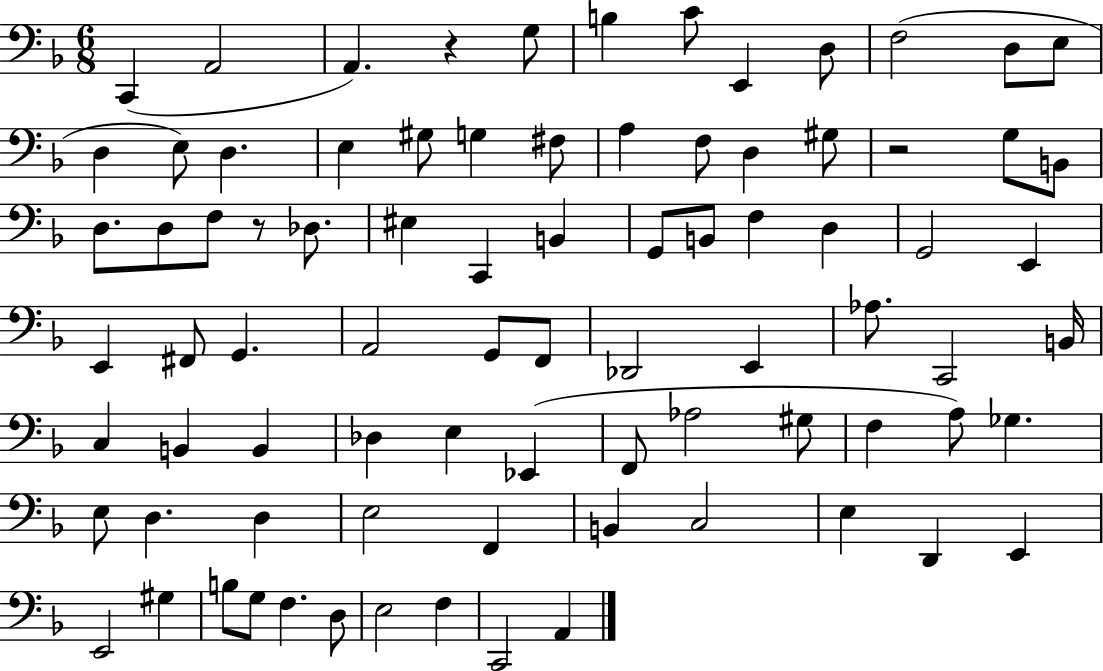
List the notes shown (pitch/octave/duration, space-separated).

C2/q A2/h A2/q. R/q G3/e B3/q C4/e E2/q D3/e F3/h D3/e E3/e D3/q E3/e D3/q. E3/q G#3/e G3/q F#3/e A3/q F3/e D3/q G#3/e R/h G3/e B2/e D3/e. D3/e F3/e R/e Db3/e. E#3/q C2/q B2/q G2/e B2/e F3/q D3/q G2/h E2/q E2/q F#2/e G2/q. A2/h G2/e F2/e Db2/h E2/q Ab3/e. C2/h B2/s C3/q B2/q B2/q Db3/q E3/q Eb2/q F2/e Ab3/h G#3/e F3/q A3/e Gb3/q. E3/e D3/q. D3/q E3/h F2/q B2/q C3/h E3/q D2/q E2/q E2/h G#3/q B3/e G3/e F3/q. D3/e E3/h F3/q C2/h A2/q